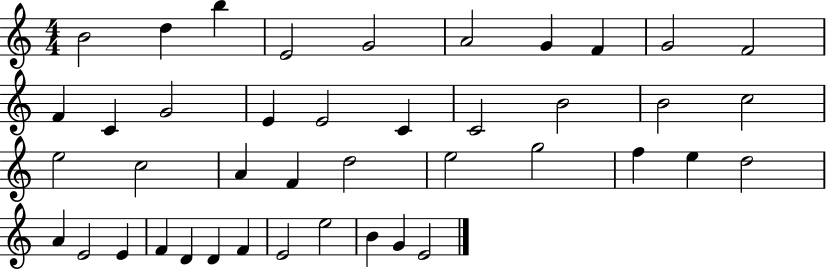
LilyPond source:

{
  \clef treble
  \numericTimeSignature
  \time 4/4
  \key c \major
  b'2 d''4 b''4 | e'2 g'2 | a'2 g'4 f'4 | g'2 f'2 | \break f'4 c'4 g'2 | e'4 e'2 c'4 | c'2 b'2 | b'2 c''2 | \break e''2 c''2 | a'4 f'4 d''2 | e''2 g''2 | f''4 e''4 d''2 | \break a'4 e'2 e'4 | f'4 d'4 d'4 f'4 | e'2 e''2 | b'4 g'4 e'2 | \break \bar "|."
}